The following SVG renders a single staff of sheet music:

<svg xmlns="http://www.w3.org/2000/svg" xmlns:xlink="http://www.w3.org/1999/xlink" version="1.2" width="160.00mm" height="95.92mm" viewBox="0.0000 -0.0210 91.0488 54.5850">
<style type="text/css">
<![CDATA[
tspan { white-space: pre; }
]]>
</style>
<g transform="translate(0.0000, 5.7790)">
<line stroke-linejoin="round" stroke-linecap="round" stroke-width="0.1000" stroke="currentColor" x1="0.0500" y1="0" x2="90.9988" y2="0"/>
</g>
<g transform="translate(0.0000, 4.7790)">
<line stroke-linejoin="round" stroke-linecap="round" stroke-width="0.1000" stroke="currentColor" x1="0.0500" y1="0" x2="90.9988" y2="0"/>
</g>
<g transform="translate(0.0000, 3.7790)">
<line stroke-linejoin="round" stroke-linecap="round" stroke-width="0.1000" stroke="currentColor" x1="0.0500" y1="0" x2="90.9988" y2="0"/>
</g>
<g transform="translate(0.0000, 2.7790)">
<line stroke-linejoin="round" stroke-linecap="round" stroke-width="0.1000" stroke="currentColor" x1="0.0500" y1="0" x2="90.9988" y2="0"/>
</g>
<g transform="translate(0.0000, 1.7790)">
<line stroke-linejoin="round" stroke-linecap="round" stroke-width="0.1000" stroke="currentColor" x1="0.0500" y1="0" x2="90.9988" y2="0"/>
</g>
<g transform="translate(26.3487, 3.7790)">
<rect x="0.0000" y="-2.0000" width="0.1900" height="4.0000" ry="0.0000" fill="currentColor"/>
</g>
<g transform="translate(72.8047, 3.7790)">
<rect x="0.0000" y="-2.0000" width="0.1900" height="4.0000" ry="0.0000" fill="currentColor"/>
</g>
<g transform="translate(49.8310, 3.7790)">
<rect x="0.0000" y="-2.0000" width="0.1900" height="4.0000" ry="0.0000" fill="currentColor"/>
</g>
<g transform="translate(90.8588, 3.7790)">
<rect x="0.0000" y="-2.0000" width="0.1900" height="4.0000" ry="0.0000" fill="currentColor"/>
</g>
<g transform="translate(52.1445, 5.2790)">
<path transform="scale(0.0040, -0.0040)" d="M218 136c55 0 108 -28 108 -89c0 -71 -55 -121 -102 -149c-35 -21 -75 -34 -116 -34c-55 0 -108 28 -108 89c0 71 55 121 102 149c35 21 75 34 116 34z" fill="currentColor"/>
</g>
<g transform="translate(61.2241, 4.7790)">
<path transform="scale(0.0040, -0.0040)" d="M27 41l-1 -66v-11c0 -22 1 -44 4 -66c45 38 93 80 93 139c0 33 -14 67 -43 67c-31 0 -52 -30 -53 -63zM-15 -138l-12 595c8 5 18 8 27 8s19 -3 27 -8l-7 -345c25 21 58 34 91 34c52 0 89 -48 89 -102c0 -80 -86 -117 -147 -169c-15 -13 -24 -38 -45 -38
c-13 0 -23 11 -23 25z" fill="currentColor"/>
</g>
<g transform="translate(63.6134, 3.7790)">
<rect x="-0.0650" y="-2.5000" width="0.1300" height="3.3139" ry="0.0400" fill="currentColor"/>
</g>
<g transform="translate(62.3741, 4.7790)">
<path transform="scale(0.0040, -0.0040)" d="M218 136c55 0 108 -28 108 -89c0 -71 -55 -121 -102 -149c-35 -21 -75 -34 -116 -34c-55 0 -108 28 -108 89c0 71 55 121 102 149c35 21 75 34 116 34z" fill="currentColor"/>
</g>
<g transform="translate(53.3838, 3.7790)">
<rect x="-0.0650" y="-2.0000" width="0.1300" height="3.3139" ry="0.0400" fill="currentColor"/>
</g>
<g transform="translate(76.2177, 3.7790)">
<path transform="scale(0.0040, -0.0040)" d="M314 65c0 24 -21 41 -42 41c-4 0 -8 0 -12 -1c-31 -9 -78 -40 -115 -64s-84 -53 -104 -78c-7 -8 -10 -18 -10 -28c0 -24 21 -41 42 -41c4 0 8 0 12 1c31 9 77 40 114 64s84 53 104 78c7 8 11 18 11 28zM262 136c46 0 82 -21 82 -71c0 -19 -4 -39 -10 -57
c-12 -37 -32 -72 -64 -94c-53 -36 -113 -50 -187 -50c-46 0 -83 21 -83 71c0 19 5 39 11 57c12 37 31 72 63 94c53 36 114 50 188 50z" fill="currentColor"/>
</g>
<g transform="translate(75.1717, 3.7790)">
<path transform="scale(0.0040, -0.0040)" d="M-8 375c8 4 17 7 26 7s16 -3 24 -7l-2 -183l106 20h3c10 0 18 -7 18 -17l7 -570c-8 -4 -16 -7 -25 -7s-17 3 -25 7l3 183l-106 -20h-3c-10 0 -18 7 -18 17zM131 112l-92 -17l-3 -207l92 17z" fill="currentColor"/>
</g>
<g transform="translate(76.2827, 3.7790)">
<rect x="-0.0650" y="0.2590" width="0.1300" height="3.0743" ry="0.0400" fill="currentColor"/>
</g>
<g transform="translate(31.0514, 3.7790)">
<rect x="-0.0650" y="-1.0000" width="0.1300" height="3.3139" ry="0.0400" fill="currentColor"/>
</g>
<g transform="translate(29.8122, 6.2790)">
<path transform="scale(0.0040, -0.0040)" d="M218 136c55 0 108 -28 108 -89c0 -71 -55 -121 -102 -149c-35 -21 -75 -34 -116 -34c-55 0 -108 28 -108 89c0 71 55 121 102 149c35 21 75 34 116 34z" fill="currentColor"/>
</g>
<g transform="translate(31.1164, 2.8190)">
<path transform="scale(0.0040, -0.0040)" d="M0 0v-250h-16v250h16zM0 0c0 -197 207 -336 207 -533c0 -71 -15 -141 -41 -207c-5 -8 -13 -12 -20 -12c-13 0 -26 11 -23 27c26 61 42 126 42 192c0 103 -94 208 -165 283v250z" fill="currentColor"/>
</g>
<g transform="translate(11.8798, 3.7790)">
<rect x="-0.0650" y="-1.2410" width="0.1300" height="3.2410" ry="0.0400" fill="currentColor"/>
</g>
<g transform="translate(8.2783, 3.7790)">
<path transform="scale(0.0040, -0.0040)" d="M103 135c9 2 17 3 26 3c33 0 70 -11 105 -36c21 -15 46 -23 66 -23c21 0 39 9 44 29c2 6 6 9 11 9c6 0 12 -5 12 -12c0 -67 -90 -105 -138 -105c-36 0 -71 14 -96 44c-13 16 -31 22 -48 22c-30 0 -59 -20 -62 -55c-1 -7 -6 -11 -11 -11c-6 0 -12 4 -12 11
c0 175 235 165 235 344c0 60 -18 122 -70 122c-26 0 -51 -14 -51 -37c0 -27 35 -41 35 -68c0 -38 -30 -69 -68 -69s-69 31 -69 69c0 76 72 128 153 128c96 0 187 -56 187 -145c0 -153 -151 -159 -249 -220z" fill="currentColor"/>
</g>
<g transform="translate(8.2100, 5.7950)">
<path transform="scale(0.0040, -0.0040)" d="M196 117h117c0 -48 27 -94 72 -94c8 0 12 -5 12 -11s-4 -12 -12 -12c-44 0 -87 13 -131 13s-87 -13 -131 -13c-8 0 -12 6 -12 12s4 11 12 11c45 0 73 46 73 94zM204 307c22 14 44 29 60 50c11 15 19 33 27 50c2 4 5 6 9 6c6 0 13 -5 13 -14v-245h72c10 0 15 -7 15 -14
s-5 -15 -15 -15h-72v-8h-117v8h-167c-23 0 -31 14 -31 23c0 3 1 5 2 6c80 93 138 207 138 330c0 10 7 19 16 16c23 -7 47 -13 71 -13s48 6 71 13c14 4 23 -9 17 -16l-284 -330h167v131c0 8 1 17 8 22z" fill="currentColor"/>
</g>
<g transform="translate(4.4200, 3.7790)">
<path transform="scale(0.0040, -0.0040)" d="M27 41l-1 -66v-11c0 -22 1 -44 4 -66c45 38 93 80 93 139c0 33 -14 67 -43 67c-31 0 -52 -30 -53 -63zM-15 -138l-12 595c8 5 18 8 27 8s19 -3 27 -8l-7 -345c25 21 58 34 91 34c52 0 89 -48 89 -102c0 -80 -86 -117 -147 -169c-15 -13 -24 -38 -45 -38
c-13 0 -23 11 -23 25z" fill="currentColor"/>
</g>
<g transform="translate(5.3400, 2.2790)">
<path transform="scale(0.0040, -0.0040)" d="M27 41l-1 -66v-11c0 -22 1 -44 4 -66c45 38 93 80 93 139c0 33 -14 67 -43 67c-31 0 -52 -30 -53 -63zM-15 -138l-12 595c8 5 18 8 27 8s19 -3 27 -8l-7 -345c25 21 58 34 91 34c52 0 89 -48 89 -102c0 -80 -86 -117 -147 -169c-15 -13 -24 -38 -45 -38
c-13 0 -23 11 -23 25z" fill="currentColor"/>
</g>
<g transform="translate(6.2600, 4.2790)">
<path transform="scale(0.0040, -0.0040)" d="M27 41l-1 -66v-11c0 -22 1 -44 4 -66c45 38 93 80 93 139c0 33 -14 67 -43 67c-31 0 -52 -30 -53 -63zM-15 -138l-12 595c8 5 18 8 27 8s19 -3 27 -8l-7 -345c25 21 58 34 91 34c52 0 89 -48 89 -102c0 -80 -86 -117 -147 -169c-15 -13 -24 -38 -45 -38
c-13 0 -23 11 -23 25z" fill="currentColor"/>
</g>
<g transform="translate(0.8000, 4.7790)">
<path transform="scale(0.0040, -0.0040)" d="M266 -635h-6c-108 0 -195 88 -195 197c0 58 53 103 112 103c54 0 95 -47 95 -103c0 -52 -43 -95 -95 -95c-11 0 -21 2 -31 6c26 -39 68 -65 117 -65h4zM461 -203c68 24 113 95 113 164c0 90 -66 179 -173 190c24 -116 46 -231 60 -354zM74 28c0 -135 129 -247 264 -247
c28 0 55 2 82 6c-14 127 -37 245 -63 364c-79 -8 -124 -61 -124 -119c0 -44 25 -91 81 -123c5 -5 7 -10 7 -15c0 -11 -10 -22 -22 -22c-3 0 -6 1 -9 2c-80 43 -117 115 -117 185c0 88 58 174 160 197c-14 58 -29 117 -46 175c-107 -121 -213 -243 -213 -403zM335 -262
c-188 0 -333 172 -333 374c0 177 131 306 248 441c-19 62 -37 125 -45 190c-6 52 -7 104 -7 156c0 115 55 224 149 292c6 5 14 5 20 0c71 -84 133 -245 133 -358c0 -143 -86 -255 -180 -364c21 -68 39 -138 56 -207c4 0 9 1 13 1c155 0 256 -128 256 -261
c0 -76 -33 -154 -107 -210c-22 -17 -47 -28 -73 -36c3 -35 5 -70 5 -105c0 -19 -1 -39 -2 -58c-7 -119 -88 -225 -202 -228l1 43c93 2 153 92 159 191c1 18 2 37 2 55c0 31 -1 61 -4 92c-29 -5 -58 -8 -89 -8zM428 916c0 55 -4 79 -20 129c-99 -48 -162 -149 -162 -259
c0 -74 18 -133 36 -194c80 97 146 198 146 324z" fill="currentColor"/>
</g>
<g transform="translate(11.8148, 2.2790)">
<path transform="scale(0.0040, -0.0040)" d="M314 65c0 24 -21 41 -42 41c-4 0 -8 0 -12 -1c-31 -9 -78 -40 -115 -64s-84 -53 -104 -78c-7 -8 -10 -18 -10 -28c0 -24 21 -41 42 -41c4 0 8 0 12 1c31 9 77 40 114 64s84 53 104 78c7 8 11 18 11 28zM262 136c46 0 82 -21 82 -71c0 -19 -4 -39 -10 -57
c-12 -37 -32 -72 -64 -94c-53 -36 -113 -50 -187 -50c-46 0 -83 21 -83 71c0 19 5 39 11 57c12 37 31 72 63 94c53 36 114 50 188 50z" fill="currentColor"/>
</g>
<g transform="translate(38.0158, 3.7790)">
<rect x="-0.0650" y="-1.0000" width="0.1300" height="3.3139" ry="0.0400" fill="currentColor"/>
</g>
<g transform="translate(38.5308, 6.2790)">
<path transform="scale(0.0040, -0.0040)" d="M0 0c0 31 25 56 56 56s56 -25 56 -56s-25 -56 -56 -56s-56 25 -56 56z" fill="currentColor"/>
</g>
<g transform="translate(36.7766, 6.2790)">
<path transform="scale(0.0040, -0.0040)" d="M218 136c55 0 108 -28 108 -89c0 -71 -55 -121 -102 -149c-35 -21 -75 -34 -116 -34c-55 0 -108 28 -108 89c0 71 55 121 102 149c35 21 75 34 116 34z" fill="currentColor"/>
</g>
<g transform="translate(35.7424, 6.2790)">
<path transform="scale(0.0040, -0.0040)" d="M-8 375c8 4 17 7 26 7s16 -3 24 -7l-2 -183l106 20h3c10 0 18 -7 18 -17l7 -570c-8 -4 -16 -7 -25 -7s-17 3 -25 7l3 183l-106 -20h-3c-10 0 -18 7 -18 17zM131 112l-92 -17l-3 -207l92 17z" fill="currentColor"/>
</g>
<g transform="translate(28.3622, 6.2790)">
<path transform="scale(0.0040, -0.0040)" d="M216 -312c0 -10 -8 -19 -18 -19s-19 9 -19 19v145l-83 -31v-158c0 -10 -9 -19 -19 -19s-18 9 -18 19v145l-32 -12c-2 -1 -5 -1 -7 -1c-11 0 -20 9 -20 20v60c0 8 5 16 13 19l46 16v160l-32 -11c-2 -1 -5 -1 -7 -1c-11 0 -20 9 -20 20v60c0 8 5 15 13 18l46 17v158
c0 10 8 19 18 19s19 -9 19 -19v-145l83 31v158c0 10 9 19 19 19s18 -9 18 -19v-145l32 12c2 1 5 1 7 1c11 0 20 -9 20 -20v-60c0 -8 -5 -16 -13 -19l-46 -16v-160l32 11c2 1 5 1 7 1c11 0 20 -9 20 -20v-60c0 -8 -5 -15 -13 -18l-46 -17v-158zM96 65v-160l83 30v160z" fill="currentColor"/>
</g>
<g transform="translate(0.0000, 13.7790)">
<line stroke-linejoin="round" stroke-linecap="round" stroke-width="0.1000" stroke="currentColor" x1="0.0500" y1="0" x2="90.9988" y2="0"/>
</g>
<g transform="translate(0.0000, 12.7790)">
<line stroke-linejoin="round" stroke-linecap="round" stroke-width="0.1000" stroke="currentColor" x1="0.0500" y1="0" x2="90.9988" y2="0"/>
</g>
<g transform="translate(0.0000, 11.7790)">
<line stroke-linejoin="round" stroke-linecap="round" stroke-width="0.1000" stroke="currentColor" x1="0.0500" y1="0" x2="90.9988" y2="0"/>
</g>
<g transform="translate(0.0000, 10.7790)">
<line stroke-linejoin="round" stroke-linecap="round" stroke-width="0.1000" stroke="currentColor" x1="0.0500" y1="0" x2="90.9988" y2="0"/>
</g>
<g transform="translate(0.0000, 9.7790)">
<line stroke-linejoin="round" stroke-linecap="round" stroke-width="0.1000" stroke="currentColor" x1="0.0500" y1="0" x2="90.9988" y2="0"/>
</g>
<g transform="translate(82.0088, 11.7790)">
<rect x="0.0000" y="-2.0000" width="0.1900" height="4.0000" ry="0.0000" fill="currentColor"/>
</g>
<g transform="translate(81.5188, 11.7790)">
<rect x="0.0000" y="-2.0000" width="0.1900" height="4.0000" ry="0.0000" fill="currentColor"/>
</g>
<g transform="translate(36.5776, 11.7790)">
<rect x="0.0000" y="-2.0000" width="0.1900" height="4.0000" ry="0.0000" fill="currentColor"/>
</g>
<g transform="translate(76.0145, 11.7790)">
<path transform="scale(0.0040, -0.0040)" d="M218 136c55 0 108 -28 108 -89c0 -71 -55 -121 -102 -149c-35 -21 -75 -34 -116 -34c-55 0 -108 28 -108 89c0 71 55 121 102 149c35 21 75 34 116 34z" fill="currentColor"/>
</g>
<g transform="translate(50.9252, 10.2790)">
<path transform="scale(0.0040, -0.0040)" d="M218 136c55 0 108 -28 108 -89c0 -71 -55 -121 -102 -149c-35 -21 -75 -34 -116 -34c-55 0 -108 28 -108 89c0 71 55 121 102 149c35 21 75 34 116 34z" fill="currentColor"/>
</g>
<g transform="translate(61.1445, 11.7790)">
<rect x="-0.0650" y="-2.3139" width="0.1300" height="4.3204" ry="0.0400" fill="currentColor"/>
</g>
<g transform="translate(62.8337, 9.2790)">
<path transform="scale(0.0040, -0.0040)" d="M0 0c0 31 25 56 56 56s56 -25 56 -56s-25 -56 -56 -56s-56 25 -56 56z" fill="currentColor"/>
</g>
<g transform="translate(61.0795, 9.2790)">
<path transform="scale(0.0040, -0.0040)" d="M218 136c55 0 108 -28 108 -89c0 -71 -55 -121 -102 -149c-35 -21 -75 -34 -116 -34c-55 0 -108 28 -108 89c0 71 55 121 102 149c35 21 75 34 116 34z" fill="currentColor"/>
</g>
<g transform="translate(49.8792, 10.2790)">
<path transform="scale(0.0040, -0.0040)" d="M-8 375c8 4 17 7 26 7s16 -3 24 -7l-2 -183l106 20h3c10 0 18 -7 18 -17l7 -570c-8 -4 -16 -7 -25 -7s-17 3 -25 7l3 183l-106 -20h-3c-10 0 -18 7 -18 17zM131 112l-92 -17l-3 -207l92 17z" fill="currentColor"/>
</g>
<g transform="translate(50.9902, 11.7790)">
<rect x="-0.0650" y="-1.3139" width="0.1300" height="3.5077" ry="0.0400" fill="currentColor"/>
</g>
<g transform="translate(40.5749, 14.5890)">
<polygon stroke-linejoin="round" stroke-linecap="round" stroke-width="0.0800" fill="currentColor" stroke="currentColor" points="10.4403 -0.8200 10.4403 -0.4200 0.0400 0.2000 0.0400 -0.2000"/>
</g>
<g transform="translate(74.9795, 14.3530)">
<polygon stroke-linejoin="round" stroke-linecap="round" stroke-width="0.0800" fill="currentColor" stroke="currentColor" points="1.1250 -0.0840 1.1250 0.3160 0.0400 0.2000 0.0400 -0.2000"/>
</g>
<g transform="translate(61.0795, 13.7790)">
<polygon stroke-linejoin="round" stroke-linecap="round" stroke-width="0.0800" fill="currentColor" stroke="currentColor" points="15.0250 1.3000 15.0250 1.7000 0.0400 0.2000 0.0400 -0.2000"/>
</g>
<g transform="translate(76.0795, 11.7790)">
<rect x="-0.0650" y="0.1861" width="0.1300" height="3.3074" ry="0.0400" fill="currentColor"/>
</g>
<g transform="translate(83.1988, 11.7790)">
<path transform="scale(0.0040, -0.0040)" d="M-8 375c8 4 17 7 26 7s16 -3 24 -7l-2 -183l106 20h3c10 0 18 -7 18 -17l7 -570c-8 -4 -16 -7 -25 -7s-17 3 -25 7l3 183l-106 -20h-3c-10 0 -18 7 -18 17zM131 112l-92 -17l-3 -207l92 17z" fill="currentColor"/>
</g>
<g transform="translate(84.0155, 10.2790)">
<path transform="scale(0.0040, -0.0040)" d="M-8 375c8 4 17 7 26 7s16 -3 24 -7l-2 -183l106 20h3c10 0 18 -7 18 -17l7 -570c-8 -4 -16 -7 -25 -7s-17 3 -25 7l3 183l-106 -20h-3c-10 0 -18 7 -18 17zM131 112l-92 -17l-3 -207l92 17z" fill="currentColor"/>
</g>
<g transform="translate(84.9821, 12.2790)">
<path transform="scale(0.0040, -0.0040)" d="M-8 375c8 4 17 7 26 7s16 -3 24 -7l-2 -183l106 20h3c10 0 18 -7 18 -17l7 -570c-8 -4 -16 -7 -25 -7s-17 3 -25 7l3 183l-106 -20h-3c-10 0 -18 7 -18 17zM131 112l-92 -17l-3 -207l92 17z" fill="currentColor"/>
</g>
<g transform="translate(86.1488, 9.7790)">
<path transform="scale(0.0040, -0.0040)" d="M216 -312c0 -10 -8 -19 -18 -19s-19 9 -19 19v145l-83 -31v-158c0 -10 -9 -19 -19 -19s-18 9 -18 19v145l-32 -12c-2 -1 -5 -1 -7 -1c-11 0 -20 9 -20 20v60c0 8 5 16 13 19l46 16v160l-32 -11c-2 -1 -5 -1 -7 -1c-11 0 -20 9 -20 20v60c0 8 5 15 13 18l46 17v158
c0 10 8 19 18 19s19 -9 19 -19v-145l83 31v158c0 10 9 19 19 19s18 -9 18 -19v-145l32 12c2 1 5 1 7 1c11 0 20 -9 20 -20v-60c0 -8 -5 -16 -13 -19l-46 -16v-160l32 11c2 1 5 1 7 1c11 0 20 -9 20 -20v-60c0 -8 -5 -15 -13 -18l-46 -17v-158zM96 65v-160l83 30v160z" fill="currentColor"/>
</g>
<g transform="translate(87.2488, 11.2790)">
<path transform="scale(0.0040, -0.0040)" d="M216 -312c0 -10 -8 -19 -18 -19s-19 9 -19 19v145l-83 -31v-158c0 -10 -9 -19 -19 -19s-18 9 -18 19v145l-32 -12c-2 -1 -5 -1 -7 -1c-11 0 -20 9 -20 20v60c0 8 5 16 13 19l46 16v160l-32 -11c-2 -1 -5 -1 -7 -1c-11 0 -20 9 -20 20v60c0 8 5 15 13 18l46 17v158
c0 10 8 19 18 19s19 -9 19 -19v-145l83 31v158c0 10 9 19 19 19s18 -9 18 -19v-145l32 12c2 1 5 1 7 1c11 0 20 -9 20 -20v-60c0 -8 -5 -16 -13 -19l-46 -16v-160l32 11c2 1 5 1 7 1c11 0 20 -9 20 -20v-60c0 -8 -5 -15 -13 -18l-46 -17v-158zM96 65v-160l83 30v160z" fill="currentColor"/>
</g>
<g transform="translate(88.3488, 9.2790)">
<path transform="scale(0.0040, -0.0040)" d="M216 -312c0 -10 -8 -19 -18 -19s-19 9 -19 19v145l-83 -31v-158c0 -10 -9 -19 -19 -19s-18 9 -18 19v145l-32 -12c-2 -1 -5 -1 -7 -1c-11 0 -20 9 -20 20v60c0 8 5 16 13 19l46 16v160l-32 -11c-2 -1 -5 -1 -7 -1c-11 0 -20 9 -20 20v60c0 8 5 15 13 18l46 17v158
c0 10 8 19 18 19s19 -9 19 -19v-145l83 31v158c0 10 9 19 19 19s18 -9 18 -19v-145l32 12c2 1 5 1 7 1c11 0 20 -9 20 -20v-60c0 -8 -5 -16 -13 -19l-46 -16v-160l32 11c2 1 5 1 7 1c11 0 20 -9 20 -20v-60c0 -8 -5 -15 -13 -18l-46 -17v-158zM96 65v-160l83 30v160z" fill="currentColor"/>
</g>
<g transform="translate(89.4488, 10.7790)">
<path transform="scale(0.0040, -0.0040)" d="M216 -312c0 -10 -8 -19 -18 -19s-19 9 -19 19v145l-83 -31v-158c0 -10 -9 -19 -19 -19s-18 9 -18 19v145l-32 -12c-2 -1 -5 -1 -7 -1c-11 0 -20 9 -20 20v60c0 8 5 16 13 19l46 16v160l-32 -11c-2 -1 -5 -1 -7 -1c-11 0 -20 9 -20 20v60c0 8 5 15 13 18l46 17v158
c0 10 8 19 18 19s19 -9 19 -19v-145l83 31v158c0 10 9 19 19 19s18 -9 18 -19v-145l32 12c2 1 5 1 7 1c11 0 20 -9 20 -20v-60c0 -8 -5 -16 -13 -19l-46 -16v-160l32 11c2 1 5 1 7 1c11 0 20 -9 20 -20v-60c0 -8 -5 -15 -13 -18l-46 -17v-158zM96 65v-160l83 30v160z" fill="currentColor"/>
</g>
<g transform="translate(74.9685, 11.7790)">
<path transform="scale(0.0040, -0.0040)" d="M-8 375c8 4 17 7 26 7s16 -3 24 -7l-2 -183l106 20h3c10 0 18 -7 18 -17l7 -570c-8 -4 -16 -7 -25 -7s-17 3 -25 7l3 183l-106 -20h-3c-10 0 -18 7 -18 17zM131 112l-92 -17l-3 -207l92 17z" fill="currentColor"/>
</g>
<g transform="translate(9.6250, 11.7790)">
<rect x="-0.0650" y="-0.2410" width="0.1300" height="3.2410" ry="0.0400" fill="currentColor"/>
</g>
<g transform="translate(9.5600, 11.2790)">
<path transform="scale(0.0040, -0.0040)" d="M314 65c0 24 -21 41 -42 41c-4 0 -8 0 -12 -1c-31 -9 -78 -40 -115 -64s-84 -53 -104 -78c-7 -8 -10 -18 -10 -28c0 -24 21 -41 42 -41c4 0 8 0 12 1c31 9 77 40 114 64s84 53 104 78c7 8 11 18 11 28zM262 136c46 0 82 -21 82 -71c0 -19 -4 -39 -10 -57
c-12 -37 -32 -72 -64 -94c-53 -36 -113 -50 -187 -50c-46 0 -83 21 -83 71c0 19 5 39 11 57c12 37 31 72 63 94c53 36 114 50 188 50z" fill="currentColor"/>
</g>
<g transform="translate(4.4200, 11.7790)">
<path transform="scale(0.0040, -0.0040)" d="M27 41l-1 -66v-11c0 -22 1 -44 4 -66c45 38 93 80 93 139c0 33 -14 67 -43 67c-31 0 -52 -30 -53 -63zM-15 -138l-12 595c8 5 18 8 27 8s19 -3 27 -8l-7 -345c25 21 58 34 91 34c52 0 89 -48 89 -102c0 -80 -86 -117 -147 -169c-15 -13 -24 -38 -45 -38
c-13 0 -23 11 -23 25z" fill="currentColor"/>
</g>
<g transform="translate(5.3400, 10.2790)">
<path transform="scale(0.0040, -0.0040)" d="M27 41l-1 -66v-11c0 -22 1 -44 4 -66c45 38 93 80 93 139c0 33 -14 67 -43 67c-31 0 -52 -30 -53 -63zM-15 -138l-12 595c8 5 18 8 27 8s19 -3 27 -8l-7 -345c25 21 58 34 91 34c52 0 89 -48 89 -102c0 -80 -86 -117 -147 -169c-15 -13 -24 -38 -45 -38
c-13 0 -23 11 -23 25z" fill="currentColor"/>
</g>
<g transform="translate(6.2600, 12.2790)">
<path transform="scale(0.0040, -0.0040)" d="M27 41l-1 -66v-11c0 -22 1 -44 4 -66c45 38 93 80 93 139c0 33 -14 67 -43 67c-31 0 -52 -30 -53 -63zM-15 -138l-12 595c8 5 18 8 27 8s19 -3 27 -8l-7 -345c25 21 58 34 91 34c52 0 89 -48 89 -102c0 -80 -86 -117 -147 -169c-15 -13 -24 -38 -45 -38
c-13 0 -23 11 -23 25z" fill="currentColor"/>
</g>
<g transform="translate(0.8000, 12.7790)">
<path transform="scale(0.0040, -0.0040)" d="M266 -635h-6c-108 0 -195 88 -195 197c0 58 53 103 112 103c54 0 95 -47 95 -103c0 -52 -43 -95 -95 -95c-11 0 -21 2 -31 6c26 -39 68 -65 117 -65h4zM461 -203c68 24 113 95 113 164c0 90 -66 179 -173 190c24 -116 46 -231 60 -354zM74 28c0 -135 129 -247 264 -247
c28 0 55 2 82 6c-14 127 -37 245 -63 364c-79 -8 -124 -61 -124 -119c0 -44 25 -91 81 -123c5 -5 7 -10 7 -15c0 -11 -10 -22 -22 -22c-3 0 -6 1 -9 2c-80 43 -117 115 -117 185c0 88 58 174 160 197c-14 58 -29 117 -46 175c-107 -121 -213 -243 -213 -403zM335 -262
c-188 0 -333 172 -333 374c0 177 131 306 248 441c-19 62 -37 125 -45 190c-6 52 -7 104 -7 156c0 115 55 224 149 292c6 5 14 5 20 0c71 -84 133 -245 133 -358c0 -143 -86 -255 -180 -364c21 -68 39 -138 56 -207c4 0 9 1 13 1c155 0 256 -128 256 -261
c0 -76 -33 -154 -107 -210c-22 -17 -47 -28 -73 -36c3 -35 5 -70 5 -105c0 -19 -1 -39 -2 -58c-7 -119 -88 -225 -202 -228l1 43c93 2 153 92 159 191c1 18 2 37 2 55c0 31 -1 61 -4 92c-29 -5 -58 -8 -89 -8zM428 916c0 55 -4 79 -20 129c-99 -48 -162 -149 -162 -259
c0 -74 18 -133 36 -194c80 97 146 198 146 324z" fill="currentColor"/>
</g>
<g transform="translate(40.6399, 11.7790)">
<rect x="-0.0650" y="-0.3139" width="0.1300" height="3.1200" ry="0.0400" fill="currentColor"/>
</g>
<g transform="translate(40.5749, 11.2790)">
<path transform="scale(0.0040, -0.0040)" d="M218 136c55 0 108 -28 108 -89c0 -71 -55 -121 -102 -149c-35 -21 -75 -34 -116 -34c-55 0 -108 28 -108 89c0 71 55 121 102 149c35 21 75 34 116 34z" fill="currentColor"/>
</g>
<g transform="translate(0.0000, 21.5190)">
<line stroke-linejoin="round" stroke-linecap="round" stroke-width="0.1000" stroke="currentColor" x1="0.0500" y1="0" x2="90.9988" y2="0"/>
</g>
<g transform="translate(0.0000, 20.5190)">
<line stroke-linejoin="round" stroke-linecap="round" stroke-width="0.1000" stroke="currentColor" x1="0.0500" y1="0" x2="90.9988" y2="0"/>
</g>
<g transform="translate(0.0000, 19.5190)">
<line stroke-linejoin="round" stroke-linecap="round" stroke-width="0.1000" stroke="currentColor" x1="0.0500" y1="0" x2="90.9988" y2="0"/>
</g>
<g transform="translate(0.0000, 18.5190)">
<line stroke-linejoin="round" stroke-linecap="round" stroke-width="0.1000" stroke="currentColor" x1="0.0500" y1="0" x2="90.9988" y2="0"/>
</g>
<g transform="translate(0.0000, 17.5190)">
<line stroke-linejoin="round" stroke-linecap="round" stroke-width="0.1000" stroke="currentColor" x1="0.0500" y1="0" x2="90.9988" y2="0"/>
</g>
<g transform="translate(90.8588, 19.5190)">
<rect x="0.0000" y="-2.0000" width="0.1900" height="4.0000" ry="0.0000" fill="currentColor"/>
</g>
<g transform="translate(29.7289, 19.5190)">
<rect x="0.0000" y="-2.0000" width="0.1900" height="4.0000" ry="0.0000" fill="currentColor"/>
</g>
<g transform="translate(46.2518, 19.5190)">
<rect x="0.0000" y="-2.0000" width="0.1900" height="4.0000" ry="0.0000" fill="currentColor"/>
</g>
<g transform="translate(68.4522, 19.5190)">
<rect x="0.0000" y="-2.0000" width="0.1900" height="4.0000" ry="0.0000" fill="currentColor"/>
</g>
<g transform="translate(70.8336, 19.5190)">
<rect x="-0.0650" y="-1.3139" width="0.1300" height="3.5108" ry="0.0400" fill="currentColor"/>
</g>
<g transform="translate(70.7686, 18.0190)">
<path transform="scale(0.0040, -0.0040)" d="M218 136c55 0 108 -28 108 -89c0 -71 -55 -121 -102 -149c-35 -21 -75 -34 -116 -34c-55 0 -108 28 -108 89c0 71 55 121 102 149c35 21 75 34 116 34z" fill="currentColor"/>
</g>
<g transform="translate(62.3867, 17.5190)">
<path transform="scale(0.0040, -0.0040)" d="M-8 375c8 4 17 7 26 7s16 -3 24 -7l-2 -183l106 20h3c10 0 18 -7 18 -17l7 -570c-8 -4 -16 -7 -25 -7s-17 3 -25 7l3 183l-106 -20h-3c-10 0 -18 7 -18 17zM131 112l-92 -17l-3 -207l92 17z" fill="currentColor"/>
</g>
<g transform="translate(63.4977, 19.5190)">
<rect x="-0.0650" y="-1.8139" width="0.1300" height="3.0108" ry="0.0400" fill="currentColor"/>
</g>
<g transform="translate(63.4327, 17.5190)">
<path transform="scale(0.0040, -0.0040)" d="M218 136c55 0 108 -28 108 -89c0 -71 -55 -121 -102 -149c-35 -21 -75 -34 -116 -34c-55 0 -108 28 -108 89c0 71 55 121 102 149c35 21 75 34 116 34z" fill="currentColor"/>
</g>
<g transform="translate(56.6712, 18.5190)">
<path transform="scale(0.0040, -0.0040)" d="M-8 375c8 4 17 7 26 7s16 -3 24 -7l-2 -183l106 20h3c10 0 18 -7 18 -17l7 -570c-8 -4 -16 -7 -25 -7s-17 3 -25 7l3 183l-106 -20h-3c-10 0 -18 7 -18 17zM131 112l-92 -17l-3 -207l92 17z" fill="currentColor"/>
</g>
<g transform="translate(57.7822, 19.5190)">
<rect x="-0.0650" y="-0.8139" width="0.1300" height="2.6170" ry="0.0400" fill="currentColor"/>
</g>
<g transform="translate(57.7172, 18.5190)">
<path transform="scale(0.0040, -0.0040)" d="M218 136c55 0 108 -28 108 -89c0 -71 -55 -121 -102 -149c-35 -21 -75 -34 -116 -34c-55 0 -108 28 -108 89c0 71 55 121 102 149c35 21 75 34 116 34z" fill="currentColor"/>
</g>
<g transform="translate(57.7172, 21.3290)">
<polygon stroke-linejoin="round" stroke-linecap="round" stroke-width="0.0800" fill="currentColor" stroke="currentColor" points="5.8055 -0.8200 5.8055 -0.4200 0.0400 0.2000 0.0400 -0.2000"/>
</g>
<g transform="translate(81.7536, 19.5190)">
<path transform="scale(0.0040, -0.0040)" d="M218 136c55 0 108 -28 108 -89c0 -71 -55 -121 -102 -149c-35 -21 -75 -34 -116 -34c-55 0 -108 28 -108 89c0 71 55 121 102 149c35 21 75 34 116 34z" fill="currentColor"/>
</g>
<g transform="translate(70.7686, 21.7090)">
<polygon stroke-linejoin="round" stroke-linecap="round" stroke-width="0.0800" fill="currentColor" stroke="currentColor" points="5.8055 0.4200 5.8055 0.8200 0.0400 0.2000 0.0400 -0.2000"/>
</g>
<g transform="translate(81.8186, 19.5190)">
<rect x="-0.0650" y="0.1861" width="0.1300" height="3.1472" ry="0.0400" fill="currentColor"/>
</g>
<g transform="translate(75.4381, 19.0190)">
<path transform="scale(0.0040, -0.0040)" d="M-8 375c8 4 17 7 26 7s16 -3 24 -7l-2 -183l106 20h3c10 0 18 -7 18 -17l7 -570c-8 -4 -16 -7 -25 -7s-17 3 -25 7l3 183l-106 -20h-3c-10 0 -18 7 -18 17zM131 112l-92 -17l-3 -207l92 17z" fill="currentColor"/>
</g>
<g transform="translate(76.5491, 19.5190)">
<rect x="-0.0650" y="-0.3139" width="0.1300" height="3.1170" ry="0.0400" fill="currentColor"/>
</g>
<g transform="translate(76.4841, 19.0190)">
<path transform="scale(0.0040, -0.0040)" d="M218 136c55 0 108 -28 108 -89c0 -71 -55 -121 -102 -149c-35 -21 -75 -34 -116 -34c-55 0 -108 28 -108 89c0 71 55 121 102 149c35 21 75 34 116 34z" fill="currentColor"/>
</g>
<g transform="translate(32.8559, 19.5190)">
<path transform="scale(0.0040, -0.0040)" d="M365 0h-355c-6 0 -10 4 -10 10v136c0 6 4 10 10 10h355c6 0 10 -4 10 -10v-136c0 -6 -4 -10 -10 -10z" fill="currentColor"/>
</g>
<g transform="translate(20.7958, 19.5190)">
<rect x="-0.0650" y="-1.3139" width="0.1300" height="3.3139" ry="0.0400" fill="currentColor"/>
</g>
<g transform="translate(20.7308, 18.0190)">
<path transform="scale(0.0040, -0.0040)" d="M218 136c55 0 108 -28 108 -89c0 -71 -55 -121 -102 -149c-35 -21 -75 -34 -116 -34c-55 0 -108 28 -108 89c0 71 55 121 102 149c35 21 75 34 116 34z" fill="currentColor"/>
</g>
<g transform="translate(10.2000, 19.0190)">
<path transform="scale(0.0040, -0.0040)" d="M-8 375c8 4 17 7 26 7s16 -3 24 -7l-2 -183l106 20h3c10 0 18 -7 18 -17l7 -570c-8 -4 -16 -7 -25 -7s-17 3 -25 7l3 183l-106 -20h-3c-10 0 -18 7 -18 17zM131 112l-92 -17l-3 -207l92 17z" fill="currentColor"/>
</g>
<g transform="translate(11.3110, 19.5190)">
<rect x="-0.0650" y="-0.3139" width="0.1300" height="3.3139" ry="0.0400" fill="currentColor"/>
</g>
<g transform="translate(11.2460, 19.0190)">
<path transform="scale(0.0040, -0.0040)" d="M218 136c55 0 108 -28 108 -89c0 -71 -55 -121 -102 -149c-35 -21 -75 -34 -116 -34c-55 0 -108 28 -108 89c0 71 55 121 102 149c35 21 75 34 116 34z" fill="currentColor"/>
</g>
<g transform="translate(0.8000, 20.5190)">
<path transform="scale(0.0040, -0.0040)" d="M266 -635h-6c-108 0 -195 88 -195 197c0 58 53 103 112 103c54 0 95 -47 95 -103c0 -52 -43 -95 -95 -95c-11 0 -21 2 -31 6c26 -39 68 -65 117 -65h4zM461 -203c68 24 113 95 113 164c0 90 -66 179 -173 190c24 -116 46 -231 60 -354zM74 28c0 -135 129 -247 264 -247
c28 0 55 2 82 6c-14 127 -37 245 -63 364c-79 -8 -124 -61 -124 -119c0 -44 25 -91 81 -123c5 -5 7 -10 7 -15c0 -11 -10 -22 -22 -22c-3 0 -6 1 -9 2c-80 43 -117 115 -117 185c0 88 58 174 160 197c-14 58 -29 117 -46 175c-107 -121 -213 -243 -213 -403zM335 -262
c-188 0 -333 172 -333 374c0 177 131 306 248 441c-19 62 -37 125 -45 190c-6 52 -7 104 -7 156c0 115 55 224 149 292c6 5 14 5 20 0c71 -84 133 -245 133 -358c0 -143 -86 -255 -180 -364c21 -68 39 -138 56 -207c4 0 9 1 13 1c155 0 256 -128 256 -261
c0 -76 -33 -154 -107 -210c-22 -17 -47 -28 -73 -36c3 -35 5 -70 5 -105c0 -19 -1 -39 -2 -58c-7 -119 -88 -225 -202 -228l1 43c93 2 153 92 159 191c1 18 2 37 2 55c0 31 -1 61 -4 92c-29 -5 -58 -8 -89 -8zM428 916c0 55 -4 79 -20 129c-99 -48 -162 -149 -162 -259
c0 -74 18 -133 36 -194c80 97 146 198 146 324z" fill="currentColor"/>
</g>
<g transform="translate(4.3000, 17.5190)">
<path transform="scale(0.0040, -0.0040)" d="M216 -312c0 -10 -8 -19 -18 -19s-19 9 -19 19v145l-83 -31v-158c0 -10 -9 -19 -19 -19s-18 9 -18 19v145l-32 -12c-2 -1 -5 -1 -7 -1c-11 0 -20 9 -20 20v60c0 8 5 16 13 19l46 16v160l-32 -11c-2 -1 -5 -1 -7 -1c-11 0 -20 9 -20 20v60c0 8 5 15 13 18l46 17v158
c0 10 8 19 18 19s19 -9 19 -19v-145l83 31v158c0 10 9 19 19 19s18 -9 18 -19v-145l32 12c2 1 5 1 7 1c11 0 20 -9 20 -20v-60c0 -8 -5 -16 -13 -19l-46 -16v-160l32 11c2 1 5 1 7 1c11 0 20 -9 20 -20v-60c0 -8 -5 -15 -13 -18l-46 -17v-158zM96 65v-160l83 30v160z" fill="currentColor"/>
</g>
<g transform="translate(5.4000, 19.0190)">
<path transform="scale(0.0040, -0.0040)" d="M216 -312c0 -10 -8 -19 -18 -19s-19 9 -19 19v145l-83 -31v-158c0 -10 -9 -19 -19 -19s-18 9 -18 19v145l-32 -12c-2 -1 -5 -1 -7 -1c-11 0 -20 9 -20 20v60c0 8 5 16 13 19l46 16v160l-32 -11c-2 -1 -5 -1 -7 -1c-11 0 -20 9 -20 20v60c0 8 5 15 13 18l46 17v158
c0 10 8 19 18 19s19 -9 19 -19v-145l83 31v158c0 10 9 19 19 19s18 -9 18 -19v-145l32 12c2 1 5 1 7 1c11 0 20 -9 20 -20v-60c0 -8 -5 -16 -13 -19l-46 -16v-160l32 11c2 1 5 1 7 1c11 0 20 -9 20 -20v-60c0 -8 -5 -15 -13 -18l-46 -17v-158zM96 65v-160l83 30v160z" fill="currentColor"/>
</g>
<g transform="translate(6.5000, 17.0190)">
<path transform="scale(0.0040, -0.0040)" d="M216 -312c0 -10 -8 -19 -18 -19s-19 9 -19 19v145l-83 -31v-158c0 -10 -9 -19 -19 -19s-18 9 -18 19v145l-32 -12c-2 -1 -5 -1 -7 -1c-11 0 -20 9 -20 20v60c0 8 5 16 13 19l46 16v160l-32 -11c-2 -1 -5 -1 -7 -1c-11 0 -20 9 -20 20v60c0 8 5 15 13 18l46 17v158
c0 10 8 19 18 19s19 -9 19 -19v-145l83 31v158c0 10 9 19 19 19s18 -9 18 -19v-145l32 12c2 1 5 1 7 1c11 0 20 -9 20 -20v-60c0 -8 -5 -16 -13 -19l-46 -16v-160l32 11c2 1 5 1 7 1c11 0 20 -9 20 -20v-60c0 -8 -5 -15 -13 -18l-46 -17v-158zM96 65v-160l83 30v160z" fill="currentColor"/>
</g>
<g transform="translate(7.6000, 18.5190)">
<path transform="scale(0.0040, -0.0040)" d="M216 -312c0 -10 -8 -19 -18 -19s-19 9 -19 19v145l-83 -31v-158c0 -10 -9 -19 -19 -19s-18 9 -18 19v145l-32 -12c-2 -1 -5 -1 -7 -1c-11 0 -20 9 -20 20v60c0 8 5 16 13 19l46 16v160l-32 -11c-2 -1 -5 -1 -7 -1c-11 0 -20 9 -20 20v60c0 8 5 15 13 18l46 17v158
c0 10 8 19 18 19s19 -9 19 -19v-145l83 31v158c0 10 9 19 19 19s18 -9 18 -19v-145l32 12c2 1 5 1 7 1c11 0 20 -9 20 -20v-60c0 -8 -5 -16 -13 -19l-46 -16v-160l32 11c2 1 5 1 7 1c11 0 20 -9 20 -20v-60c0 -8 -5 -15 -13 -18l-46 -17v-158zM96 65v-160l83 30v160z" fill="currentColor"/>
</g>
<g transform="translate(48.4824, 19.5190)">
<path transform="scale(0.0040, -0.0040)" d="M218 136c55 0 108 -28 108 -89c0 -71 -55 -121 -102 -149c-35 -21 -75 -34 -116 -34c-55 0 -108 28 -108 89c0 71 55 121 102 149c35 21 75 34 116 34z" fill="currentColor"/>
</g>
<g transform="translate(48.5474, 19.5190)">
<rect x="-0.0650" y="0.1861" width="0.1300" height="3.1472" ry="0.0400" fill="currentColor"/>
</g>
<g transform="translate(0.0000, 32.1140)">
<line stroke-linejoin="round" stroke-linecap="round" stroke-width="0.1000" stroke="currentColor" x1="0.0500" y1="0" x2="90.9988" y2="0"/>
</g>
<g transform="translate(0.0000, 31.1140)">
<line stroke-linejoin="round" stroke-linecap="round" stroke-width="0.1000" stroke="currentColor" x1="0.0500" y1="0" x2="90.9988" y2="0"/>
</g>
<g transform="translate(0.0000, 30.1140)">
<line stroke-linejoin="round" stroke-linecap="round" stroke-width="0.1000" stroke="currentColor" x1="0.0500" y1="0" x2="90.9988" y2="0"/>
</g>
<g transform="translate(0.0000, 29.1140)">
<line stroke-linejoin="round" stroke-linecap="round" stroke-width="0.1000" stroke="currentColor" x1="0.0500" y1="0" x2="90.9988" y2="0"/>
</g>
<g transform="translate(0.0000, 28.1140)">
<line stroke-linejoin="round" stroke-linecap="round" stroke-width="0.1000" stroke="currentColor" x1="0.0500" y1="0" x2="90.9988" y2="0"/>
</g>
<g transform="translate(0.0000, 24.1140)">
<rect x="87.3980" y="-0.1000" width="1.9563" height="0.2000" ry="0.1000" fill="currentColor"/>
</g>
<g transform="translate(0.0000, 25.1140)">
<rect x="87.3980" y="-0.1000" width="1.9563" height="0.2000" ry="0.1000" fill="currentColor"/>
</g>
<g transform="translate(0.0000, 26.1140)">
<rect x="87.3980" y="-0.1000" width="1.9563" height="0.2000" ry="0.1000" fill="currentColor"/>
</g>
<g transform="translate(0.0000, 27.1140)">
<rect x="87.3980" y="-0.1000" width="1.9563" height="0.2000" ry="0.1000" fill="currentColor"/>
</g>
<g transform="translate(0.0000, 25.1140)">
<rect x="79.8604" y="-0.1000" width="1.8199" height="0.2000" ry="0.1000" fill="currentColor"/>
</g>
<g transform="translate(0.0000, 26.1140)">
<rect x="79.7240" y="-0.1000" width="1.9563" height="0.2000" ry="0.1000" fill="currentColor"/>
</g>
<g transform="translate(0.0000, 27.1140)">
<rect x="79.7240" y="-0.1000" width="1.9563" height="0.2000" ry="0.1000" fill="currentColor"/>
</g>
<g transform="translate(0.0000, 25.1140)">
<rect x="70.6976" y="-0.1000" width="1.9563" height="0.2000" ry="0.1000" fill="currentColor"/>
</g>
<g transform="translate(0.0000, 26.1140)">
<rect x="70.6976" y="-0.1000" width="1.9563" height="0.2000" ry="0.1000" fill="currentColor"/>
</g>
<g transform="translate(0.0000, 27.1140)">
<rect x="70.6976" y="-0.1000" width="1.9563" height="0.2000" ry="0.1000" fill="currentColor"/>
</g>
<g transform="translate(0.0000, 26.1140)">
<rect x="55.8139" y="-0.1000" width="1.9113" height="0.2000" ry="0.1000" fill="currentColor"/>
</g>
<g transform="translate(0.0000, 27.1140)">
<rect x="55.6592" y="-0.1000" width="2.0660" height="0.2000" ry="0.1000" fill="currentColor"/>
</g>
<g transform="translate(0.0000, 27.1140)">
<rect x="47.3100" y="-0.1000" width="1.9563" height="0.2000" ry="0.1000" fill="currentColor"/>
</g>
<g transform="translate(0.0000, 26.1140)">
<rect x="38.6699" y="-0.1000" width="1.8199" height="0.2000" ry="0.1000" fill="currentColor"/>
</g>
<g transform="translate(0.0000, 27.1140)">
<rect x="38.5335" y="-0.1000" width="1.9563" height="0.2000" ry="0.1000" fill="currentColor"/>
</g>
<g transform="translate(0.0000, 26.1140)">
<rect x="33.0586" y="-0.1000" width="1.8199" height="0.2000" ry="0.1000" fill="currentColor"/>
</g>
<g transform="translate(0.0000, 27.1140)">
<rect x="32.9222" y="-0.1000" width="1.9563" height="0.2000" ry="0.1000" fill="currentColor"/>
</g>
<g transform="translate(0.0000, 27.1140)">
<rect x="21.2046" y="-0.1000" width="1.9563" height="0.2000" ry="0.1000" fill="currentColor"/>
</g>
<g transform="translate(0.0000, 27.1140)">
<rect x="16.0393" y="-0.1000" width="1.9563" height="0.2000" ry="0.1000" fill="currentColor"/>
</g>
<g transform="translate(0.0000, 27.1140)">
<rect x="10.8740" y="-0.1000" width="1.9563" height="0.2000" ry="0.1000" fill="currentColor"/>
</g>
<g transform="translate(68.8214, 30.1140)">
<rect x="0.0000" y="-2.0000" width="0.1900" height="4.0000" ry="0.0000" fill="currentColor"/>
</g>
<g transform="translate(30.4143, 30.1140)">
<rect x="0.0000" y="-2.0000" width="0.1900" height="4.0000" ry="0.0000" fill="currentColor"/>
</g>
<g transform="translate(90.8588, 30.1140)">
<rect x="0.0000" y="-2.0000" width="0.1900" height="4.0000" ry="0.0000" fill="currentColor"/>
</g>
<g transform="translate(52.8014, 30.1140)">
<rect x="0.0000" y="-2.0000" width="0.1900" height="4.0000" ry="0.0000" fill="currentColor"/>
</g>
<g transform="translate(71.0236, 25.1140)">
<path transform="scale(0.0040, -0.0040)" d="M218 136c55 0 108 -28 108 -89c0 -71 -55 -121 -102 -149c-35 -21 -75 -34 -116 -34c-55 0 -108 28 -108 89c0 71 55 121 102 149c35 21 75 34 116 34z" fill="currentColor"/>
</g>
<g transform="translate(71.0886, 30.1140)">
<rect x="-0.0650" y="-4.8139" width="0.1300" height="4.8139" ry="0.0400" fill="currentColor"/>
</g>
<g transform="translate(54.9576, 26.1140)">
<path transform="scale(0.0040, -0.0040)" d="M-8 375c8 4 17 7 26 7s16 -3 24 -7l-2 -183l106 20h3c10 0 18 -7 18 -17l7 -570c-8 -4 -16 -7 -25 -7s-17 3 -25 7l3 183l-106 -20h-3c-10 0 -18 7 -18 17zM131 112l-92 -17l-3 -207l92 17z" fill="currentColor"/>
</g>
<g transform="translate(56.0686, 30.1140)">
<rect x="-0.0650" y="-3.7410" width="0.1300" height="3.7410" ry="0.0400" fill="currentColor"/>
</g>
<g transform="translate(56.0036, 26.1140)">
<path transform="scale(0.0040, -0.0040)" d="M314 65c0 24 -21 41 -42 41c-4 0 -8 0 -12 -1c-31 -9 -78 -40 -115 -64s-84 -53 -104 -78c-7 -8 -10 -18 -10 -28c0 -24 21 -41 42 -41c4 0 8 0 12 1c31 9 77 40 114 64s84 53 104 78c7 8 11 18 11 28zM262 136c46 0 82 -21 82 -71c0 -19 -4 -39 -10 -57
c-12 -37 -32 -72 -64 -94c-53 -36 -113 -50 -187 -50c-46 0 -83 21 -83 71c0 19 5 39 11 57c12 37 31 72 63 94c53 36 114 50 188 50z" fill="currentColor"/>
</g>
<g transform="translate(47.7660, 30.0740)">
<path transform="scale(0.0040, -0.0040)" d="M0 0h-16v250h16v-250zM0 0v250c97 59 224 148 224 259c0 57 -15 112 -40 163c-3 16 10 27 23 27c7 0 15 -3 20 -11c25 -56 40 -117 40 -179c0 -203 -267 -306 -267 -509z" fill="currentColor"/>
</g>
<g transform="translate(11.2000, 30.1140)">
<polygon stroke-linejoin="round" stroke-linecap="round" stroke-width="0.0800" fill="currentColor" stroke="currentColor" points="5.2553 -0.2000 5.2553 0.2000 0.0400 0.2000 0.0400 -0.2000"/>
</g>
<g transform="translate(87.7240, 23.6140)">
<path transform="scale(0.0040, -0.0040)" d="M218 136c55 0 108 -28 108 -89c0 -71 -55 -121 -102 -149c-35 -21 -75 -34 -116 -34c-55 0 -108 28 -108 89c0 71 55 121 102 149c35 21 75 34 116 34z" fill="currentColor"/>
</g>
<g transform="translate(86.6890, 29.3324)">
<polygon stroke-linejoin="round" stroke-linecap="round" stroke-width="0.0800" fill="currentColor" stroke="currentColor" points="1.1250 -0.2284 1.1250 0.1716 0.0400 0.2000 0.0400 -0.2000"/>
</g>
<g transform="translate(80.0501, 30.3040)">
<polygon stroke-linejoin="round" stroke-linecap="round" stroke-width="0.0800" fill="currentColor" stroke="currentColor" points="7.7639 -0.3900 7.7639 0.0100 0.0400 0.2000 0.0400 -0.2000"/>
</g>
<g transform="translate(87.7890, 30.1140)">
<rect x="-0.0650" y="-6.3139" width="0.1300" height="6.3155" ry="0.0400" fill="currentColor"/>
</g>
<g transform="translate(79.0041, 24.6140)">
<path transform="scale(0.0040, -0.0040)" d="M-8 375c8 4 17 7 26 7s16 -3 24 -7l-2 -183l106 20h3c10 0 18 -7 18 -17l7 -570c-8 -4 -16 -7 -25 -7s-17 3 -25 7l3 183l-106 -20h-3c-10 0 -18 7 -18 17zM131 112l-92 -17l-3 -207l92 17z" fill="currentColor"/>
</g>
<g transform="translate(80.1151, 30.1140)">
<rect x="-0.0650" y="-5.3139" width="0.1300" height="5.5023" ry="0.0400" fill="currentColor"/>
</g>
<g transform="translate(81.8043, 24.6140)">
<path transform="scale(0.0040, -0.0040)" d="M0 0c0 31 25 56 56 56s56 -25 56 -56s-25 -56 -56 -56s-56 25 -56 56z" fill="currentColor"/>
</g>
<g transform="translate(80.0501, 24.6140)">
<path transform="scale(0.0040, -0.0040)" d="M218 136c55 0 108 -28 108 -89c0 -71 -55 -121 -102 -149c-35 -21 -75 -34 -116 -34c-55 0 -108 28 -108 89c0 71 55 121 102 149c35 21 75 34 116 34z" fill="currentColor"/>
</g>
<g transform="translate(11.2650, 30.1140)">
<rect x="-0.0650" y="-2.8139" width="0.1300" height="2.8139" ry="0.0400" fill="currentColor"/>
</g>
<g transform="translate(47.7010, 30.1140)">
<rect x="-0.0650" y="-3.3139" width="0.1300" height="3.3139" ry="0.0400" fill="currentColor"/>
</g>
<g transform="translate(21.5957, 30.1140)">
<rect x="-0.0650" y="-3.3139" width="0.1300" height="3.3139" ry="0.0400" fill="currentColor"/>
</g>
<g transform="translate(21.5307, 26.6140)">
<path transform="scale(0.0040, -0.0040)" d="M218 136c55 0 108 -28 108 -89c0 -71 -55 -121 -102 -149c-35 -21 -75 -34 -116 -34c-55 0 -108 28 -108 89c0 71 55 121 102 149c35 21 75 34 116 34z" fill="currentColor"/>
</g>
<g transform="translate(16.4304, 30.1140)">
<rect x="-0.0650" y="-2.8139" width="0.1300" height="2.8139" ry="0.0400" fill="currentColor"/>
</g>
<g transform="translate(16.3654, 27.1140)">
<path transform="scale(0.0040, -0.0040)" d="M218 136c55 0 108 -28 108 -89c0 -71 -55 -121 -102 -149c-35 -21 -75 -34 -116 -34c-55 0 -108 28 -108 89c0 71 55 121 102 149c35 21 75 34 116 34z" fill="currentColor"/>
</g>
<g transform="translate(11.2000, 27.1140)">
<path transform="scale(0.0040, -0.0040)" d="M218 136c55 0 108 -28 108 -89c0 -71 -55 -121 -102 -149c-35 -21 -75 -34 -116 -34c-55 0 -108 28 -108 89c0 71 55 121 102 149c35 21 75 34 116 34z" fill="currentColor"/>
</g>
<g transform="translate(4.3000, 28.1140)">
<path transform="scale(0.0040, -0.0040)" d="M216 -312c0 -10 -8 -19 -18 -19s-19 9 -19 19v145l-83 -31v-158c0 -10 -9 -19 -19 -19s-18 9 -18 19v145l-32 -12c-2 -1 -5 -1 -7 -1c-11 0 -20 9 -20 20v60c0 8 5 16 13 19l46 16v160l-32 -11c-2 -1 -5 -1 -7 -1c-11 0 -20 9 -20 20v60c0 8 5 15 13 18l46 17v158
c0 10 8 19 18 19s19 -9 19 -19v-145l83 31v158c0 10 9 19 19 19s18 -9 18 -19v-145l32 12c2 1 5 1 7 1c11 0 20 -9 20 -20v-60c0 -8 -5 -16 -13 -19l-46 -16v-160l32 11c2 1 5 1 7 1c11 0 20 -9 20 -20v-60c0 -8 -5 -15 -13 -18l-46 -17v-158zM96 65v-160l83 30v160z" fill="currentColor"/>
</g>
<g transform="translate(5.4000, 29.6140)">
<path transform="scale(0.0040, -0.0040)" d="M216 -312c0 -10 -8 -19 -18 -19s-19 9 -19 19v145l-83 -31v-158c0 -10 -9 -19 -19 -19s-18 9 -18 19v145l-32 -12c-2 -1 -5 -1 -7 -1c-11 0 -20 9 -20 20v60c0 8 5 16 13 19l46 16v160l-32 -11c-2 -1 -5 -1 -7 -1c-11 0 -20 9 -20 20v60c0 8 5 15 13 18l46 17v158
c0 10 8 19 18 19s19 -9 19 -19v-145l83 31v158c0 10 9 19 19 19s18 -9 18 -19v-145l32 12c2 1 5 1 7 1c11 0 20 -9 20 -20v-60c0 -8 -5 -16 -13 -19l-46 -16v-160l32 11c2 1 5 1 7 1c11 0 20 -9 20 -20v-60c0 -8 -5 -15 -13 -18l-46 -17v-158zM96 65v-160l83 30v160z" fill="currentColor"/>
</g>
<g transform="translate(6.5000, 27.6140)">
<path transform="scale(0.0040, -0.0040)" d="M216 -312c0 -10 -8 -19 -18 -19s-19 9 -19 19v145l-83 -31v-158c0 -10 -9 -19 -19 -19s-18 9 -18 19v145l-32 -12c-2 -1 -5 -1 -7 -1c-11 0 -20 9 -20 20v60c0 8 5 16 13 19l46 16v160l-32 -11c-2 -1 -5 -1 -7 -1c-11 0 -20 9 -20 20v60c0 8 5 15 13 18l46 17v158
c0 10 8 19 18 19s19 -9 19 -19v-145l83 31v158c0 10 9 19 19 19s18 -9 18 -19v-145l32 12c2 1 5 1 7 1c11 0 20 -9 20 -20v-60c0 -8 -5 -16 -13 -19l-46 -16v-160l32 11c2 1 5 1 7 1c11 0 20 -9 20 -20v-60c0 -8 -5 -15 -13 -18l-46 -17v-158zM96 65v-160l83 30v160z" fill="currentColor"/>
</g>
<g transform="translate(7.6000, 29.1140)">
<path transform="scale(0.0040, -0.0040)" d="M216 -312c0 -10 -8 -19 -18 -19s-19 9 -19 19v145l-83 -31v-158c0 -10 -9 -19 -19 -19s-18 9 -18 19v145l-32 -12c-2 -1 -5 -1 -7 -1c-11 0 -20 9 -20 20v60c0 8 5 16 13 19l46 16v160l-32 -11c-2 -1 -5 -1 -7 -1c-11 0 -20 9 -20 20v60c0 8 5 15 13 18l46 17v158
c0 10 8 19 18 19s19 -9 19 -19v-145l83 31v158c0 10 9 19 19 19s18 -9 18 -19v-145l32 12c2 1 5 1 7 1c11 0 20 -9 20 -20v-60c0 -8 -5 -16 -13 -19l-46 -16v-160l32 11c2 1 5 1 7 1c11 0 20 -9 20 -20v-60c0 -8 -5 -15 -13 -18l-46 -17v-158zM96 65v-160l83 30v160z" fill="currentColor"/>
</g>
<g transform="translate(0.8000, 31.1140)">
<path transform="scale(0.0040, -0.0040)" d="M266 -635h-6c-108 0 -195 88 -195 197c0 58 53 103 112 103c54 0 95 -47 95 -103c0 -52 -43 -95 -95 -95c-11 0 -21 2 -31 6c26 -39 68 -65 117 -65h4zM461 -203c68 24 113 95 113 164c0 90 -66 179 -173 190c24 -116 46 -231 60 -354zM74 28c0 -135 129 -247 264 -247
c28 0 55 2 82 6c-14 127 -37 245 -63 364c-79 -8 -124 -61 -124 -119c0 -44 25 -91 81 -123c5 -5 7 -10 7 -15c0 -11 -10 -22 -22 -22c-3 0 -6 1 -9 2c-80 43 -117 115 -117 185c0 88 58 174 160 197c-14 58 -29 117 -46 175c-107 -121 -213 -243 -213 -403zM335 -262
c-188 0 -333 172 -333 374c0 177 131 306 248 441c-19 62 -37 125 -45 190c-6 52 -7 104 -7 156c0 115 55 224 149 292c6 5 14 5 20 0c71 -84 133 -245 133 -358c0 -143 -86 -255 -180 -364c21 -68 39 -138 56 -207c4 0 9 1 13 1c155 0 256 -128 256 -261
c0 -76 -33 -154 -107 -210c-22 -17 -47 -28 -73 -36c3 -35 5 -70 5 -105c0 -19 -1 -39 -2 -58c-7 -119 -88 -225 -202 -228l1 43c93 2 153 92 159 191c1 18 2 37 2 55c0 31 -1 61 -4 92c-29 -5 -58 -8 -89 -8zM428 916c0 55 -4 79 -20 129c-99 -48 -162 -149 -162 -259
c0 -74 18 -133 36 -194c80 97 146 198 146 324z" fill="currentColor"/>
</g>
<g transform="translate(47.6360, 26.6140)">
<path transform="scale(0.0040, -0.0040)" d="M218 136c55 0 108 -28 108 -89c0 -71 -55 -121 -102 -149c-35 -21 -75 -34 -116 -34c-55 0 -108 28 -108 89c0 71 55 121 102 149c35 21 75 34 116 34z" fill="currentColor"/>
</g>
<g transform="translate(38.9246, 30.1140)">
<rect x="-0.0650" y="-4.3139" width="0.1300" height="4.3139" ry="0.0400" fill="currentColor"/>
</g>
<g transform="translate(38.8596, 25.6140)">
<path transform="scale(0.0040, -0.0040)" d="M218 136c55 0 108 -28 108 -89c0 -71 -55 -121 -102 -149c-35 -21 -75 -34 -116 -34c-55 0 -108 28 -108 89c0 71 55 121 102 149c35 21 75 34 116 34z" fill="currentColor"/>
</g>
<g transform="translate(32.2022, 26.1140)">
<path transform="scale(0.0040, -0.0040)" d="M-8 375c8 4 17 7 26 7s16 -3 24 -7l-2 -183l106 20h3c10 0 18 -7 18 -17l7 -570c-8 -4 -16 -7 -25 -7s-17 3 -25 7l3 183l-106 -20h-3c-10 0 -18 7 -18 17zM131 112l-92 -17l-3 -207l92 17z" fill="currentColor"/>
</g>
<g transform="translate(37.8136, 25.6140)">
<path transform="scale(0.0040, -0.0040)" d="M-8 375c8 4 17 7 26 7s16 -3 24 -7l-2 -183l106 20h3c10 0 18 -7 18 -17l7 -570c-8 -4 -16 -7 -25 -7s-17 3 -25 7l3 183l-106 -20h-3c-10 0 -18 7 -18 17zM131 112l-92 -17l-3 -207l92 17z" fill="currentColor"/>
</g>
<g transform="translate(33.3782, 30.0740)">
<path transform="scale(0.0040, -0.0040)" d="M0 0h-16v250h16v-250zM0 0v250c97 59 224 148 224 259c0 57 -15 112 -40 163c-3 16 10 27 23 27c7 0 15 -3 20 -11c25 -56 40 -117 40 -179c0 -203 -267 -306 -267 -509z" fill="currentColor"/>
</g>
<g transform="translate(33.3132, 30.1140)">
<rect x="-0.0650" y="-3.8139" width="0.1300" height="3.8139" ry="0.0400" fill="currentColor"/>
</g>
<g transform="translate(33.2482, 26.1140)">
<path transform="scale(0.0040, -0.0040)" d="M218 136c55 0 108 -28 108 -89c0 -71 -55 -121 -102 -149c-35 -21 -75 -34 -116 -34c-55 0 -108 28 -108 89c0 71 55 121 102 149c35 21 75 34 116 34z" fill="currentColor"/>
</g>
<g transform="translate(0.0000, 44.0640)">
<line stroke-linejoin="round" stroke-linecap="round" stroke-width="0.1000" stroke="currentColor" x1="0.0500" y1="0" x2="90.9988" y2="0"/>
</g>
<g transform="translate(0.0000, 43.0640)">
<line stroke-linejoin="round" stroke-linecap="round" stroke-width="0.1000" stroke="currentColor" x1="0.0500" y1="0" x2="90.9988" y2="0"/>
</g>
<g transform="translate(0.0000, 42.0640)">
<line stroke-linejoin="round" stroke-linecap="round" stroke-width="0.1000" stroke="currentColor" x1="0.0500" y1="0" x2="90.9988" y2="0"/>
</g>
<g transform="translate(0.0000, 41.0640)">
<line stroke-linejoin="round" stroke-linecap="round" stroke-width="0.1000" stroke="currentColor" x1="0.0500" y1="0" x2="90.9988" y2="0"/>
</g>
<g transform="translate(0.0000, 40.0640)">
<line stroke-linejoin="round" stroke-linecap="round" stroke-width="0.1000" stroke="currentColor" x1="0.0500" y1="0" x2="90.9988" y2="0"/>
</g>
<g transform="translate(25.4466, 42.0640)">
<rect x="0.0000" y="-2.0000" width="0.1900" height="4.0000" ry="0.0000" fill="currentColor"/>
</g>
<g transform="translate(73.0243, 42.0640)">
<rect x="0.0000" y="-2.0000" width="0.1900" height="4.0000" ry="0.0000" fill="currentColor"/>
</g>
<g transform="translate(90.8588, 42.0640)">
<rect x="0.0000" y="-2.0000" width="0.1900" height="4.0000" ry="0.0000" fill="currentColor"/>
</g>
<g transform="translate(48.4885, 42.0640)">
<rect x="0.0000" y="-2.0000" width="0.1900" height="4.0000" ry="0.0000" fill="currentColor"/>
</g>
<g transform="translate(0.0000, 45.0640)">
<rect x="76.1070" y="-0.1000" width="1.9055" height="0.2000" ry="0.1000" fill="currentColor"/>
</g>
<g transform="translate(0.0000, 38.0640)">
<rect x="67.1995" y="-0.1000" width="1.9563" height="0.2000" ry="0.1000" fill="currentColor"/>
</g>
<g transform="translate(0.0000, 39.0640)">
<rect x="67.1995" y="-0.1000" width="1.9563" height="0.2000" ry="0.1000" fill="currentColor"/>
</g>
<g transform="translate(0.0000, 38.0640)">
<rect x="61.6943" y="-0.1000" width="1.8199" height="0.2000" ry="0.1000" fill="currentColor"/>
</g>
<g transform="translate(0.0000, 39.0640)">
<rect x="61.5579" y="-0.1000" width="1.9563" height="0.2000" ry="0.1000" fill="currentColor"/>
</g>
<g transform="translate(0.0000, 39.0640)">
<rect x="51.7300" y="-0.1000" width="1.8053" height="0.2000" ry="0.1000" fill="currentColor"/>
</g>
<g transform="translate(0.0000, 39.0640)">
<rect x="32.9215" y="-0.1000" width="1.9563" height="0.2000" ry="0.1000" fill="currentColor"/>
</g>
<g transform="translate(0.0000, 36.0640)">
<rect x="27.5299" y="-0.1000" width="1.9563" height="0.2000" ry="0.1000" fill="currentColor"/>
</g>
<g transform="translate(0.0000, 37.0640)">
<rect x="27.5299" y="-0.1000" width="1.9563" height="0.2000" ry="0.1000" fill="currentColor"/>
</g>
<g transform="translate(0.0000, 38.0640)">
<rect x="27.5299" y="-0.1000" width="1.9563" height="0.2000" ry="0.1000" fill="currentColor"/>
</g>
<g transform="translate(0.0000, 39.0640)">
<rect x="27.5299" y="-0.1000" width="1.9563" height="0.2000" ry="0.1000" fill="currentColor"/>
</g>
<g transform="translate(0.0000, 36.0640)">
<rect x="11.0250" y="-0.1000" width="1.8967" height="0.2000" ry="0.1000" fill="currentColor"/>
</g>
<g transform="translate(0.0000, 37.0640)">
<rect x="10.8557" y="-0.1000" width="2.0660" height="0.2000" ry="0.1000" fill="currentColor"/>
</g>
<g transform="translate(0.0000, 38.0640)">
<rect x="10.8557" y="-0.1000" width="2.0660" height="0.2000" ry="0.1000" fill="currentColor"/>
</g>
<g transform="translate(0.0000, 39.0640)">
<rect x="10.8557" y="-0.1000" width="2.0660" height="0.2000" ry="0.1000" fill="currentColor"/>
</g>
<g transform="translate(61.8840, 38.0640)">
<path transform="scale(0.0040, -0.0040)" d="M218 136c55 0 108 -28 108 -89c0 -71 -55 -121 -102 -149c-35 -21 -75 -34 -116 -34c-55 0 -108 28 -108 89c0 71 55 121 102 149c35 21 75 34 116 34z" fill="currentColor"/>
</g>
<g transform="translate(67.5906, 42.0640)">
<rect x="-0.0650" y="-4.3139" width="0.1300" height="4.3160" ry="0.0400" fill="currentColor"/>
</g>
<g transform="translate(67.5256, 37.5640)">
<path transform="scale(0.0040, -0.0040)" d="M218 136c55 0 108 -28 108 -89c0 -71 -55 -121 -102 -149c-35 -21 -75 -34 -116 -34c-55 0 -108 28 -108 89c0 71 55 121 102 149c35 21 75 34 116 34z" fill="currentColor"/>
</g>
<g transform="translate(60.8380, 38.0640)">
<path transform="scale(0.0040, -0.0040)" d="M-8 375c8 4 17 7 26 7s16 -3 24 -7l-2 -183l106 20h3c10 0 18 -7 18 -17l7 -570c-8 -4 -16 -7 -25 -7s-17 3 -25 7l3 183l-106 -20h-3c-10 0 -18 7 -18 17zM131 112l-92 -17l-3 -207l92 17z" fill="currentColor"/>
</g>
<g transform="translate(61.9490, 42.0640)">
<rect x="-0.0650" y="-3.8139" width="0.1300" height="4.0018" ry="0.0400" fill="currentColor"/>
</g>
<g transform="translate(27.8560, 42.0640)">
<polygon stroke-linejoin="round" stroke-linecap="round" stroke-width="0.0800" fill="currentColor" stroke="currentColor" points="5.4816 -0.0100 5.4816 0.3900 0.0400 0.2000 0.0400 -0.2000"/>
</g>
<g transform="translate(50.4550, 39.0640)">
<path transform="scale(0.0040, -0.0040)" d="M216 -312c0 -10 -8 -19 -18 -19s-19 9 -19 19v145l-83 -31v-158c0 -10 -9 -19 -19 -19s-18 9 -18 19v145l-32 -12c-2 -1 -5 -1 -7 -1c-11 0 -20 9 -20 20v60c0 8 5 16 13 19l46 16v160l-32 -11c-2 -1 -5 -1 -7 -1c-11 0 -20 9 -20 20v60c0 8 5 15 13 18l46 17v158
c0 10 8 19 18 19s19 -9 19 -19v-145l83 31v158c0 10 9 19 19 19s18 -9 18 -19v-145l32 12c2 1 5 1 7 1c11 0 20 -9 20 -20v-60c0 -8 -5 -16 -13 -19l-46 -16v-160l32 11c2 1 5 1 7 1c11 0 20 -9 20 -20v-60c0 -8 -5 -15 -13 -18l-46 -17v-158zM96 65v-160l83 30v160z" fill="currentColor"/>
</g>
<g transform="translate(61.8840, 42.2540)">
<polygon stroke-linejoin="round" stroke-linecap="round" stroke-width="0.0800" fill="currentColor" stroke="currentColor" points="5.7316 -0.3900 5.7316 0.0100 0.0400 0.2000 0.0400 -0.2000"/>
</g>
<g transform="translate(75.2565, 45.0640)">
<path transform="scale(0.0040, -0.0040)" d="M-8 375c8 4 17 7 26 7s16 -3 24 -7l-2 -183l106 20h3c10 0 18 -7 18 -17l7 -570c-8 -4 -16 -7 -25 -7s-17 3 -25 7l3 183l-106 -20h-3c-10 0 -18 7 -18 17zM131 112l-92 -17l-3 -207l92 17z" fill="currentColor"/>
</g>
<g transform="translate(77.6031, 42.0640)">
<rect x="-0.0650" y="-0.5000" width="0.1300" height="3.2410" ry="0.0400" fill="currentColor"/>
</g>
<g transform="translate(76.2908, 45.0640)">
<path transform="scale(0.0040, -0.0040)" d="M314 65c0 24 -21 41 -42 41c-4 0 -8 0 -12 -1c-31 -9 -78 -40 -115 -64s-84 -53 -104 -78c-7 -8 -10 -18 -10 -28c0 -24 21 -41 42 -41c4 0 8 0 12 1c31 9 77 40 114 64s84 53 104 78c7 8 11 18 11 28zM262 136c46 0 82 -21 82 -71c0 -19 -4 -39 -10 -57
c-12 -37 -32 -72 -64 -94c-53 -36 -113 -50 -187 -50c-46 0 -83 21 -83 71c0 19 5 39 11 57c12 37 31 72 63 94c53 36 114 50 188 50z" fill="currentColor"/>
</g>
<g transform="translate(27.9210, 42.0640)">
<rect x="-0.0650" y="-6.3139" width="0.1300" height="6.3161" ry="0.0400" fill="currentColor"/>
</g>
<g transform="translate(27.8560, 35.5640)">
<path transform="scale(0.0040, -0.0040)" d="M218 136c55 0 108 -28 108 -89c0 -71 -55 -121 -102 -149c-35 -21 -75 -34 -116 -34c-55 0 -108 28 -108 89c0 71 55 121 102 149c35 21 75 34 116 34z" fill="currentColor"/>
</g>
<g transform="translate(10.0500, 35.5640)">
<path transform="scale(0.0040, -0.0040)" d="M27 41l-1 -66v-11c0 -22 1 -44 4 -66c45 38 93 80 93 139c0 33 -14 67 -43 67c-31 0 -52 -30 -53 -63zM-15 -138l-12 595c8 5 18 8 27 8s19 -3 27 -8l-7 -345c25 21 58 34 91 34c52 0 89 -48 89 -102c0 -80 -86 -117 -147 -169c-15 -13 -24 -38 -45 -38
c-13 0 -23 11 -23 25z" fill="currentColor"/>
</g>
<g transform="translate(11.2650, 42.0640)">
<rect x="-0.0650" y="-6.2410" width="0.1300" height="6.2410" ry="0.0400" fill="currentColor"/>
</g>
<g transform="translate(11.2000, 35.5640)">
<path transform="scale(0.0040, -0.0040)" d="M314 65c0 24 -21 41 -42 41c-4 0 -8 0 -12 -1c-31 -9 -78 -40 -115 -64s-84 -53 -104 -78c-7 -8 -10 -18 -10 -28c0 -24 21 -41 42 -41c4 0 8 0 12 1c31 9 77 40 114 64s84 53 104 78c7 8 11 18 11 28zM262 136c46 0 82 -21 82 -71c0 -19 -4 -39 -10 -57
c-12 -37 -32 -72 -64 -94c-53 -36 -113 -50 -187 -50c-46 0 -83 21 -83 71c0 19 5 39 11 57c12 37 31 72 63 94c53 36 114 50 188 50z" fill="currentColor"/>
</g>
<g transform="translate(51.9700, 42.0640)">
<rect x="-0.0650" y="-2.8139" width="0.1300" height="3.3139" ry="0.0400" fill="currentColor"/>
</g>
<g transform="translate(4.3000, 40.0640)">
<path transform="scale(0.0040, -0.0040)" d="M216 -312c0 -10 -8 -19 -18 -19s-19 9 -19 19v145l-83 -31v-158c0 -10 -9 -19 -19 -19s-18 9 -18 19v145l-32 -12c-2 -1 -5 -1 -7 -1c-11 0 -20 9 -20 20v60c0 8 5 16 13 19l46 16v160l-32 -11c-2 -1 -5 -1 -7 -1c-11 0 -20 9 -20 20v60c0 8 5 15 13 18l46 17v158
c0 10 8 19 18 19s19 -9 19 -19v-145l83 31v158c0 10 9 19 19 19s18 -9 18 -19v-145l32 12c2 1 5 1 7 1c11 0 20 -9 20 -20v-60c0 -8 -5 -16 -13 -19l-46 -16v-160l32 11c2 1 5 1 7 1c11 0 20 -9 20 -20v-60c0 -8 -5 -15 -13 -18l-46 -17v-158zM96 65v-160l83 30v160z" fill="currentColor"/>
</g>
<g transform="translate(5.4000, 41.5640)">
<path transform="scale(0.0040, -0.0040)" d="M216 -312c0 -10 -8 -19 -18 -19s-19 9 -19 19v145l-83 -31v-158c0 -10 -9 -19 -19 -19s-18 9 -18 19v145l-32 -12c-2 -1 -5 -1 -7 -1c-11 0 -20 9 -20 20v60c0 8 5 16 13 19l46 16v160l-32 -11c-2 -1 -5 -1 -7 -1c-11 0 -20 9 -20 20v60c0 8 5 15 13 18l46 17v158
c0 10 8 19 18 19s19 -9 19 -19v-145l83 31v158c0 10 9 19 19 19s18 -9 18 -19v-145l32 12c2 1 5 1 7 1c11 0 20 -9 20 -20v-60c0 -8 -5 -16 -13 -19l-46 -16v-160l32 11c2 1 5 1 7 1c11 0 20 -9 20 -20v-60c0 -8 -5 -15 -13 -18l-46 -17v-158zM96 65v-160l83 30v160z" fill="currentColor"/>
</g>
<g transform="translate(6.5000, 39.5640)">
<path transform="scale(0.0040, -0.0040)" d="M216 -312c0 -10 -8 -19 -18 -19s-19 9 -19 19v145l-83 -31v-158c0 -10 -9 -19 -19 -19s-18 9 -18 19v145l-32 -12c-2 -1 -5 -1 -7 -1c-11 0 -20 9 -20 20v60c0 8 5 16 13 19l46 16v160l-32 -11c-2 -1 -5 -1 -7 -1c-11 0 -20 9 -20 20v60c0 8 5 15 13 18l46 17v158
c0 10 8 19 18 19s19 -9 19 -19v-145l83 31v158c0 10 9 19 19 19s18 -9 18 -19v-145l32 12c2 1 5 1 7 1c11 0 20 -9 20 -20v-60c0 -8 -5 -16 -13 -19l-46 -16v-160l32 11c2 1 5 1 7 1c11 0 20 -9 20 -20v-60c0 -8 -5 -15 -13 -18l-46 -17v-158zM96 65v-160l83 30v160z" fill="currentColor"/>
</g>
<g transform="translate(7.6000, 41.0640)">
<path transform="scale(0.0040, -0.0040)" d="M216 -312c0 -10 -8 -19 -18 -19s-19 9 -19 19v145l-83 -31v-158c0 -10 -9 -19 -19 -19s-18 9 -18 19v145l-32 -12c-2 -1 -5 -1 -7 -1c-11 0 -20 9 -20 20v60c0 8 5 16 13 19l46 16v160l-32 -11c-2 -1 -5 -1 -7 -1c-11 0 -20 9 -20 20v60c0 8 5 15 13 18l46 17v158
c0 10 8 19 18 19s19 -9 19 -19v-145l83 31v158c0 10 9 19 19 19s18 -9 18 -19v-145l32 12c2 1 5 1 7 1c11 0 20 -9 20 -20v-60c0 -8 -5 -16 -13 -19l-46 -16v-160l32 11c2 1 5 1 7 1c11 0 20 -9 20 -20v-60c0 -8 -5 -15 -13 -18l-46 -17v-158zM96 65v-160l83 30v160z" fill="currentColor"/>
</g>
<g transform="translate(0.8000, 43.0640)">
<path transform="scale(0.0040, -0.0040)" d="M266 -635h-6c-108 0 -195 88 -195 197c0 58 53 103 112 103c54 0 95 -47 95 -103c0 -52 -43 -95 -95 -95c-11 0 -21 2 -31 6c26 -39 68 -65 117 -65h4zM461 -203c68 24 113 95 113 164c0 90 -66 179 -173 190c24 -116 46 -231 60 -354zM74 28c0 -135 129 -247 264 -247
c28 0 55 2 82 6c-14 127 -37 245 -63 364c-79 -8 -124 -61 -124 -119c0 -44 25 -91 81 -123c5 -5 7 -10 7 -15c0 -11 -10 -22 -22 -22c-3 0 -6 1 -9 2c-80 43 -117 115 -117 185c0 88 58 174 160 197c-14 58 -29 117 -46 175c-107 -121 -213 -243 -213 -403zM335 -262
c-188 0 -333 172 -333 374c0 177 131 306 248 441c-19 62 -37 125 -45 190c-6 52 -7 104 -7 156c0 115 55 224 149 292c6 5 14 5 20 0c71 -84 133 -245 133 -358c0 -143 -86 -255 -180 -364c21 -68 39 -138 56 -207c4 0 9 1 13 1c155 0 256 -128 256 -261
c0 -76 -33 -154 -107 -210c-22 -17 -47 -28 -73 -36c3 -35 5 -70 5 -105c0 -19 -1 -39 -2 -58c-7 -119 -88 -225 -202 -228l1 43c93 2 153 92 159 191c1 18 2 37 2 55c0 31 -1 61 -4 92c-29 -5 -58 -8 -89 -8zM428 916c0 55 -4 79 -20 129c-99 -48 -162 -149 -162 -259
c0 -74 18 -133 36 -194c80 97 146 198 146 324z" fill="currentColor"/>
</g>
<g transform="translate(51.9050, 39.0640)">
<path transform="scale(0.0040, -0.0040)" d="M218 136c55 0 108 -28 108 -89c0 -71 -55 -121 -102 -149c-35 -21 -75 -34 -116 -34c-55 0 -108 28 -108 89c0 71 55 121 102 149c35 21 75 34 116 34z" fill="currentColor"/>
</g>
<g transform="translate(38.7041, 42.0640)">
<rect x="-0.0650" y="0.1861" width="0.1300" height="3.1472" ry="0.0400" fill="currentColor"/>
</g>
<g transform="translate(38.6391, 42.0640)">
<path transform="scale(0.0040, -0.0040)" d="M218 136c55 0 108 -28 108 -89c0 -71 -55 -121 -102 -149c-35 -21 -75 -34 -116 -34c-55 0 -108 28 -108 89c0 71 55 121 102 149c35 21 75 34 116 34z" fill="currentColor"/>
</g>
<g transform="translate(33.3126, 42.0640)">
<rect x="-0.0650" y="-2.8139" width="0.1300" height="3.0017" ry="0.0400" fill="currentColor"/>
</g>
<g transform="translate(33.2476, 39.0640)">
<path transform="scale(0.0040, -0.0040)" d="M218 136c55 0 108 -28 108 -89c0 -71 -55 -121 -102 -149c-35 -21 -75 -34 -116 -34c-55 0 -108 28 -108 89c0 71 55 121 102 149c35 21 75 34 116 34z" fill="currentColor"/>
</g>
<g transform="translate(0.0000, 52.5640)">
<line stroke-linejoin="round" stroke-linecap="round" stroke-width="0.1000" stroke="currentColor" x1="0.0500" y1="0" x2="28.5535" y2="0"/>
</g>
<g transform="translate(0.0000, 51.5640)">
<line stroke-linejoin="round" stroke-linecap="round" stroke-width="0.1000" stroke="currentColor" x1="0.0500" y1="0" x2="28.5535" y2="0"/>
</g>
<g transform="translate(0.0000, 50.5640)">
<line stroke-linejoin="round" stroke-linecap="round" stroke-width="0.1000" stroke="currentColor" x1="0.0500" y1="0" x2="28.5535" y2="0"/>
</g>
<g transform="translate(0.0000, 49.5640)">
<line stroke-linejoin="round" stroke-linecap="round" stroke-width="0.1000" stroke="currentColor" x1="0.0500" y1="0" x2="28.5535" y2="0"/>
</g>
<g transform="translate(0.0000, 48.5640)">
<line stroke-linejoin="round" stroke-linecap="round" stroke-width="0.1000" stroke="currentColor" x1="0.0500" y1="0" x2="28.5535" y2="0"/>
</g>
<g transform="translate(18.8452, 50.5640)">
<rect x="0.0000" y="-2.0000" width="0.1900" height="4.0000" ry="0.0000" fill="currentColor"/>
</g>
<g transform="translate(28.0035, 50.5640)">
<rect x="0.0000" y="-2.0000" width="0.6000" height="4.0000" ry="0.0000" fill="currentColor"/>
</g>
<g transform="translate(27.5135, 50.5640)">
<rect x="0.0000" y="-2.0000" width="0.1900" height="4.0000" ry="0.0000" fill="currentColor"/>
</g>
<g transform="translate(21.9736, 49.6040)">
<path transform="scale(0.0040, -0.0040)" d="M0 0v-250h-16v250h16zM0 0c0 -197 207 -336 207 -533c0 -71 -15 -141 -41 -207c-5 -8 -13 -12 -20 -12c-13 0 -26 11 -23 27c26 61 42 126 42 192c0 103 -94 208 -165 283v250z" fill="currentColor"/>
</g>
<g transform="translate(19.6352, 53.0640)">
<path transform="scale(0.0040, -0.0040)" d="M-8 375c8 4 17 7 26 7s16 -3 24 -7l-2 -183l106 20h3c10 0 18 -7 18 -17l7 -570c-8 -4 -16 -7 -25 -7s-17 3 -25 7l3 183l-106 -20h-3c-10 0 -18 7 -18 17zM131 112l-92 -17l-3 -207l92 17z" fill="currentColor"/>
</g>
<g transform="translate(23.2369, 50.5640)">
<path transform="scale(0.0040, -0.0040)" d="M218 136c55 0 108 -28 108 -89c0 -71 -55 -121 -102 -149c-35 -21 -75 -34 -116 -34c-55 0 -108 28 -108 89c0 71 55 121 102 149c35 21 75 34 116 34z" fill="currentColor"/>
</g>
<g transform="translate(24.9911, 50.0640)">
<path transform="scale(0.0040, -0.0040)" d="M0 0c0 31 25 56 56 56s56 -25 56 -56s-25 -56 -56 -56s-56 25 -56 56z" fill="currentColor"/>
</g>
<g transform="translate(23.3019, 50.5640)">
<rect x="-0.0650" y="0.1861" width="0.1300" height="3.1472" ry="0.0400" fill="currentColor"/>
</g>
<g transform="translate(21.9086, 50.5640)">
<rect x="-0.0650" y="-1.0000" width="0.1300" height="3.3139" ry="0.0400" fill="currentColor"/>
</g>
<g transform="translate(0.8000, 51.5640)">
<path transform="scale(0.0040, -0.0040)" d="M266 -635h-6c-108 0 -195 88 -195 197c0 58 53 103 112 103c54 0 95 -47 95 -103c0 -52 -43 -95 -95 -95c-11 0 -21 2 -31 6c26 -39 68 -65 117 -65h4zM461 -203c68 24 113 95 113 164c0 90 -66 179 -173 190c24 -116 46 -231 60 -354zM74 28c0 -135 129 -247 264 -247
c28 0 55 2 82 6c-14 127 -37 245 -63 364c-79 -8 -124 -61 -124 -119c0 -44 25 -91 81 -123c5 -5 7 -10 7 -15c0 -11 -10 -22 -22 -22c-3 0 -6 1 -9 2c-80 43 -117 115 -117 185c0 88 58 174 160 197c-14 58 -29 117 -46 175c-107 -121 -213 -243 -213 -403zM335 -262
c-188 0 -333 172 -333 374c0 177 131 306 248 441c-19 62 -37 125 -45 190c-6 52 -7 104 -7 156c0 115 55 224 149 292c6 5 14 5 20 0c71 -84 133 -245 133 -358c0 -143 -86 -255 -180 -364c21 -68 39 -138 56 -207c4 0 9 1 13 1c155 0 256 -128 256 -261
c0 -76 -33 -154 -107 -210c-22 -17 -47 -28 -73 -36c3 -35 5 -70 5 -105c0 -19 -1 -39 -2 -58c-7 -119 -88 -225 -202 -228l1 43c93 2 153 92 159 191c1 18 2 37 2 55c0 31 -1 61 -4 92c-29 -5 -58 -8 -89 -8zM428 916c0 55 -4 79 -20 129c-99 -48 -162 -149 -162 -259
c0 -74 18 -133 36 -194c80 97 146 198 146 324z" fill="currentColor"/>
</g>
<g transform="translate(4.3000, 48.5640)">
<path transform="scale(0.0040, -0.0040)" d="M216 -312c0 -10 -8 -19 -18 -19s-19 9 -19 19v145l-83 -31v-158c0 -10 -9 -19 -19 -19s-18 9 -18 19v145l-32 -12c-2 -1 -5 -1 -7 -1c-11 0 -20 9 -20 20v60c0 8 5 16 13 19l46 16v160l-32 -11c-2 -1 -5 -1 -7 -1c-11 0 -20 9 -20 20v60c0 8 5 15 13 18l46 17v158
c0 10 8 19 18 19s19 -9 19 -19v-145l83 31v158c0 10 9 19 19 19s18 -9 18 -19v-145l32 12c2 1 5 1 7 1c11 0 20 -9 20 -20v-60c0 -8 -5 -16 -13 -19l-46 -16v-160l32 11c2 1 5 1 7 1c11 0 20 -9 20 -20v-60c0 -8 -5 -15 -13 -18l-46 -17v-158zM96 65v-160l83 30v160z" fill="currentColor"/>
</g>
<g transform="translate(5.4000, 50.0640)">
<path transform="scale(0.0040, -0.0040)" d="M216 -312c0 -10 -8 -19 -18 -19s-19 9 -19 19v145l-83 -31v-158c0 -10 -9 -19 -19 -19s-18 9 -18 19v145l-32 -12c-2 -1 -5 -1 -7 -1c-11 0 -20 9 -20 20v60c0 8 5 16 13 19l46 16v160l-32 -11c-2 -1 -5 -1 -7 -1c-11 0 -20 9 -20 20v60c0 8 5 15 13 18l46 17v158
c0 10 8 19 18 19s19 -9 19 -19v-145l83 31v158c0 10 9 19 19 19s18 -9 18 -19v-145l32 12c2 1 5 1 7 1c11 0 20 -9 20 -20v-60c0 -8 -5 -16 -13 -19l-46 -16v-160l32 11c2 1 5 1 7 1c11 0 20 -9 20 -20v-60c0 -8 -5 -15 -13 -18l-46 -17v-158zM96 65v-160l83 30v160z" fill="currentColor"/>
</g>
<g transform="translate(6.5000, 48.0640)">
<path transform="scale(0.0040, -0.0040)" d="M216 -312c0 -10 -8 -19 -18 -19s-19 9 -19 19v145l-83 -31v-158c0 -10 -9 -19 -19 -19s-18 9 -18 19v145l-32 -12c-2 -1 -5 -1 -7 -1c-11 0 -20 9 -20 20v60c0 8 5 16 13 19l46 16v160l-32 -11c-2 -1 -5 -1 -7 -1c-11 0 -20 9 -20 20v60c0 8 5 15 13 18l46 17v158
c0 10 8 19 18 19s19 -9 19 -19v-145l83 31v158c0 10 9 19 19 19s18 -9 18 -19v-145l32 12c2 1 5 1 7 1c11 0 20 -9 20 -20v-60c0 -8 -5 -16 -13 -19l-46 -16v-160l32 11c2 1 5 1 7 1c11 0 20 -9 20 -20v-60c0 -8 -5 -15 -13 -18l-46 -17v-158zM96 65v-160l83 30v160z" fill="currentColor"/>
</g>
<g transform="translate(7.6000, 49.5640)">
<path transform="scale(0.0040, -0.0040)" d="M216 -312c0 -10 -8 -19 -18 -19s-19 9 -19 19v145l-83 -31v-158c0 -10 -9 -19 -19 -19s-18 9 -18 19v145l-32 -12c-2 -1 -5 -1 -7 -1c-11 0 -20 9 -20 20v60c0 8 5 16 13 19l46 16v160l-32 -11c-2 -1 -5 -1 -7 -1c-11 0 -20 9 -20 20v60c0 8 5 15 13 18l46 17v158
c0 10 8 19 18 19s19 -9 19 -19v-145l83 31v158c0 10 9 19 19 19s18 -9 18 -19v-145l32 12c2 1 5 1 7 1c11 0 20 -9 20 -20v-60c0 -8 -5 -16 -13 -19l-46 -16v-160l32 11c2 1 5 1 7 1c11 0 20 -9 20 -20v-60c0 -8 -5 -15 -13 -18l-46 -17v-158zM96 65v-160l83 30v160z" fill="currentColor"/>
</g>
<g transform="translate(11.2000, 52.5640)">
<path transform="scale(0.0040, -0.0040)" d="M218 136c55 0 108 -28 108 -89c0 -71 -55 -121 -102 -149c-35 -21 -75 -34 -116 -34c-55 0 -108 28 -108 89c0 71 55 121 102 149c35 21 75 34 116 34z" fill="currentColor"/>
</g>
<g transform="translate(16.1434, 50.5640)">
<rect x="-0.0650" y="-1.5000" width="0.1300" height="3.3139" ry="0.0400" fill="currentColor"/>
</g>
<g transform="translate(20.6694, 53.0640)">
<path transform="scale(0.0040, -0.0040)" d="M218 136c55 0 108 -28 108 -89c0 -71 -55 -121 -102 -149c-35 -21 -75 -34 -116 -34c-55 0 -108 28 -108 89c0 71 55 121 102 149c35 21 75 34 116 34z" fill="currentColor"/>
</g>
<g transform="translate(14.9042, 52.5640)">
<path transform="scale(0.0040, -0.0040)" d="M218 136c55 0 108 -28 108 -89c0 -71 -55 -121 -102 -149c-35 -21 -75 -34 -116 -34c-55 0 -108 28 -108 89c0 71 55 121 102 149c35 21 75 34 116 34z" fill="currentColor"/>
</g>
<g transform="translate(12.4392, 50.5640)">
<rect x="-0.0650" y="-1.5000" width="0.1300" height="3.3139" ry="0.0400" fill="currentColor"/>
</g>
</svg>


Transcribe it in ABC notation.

X:1
T:
M:2/4
L:1/8
K:Eb
e4 | ^D =D3 | F2 _G2 | =B4 |
c4 | c =e g3/2 =B/2 ||
K:E
=c2 e2 | z4 | B2 =d =f | e =c B2 |
a a b2 | =c' =d'2 b | =c'4 | e'2 =f'3/2 a'/2 |
_a'4 | a' a B2 | ^a2 =c' d' | =C4 |
E2 E2 | =D B3 |]